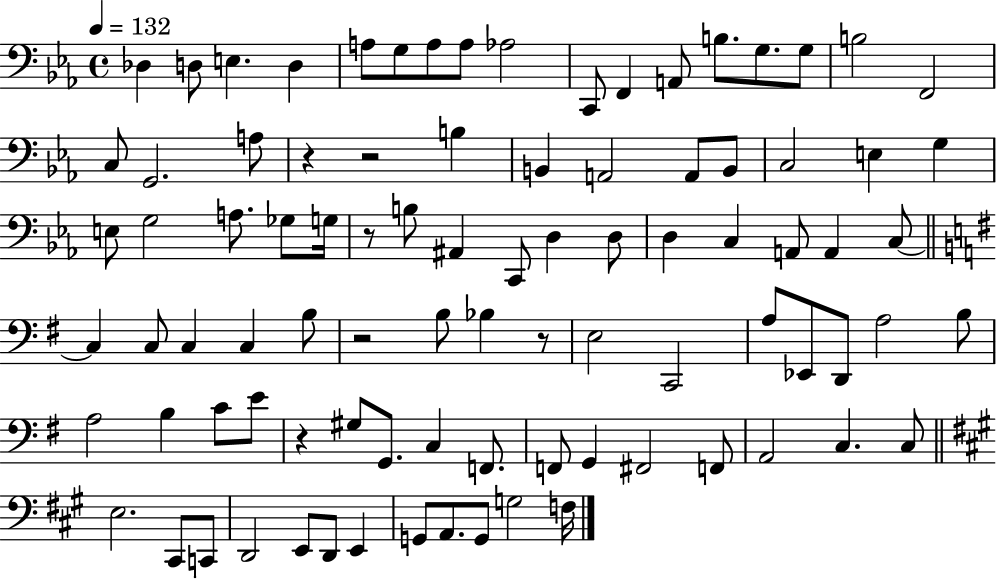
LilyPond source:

{
  \clef bass
  \time 4/4
  \defaultTimeSignature
  \key ees \major
  \tempo 4 = 132
  des4 d8 e4. d4 | a8 g8 a8 a8 aes2 | c,8 f,4 a,8 b8. g8. g8 | b2 f,2 | \break c8 g,2. a8 | r4 r2 b4 | b,4 a,2 a,8 b,8 | c2 e4 g4 | \break e8 g2 a8. ges8 g16 | r8 b8 ais,4 c,8 d4 d8 | d4 c4 a,8 a,4 c8~ | \bar "||" \break \key g \major c4 c8 c4 c4 b8 | r2 b8 bes4 r8 | e2 c,2 | a8 ees,8 d,8 a2 b8 | \break a2 b4 c'8 e'8 | r4 gis8 g,8. c4 f,8. | f,8 g,4 fis,2 f,8 | a,2 c4. c8 | \break \bar "||" \break \key a \major e2. cis,8 c,8 | d,2 e,8 d,8 e,4 | g,8 a,8. g,8 g2 f16 | \bar "|."
}